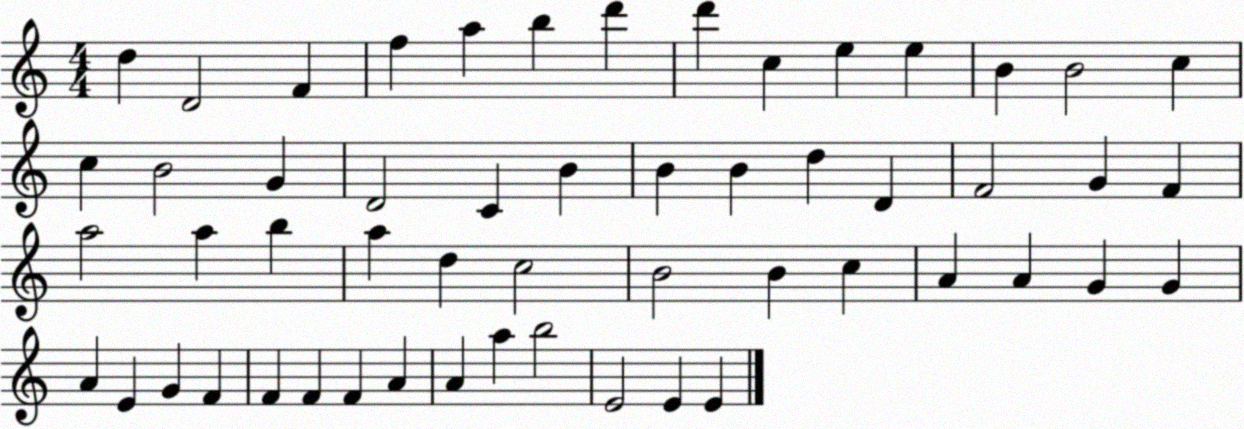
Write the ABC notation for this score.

X:1
T:
M:4/4
L:1/8
K:C
d2 D4 F2 | f2 a2 b2 d'2 | d'2 c2 e2 e2 | B2 B4 c2 |
c2 B4 G2 | D4 C2 B2 | B2 B2 d2 D2 | F4 G2 F2 |
a4 a2 b2 | a2 d2 c4 | B4 B2 c2 | A2 A2 G2 G2 |
A2 E2 G2 F2 | F2 F2 F2 A2 | A2 a2 b4 | E4 E2 E2 |]